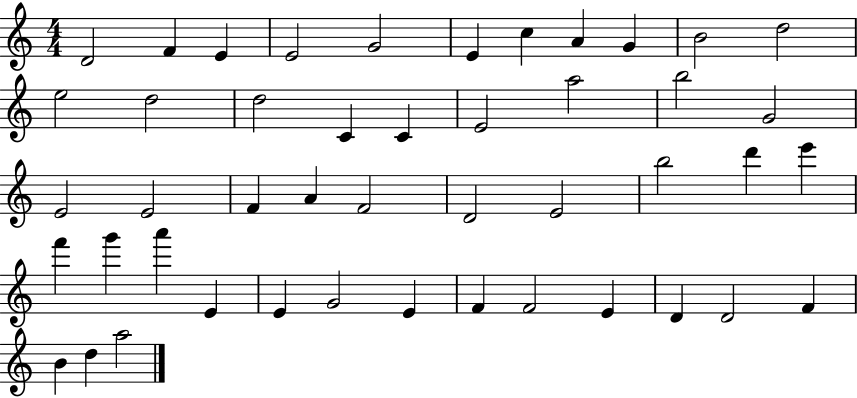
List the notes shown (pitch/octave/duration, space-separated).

D4/h F4/q E4/q E4/h G4/h E4/q C5/q A4/q G4/q B4/h D5/h E5/h D5/h D5/h C4/q C4/q E4/h A5/h B5/h G4/h E4/h E4/h F4/q A4/q F4/h D4/h E4/h B5/h D6/q E6/q F6/q G6/q A6/q E4/q E4/q G4/h E4/q F4/q F4/h E4/q D4/q D4/h F4/q B4/q D5/q A5/h